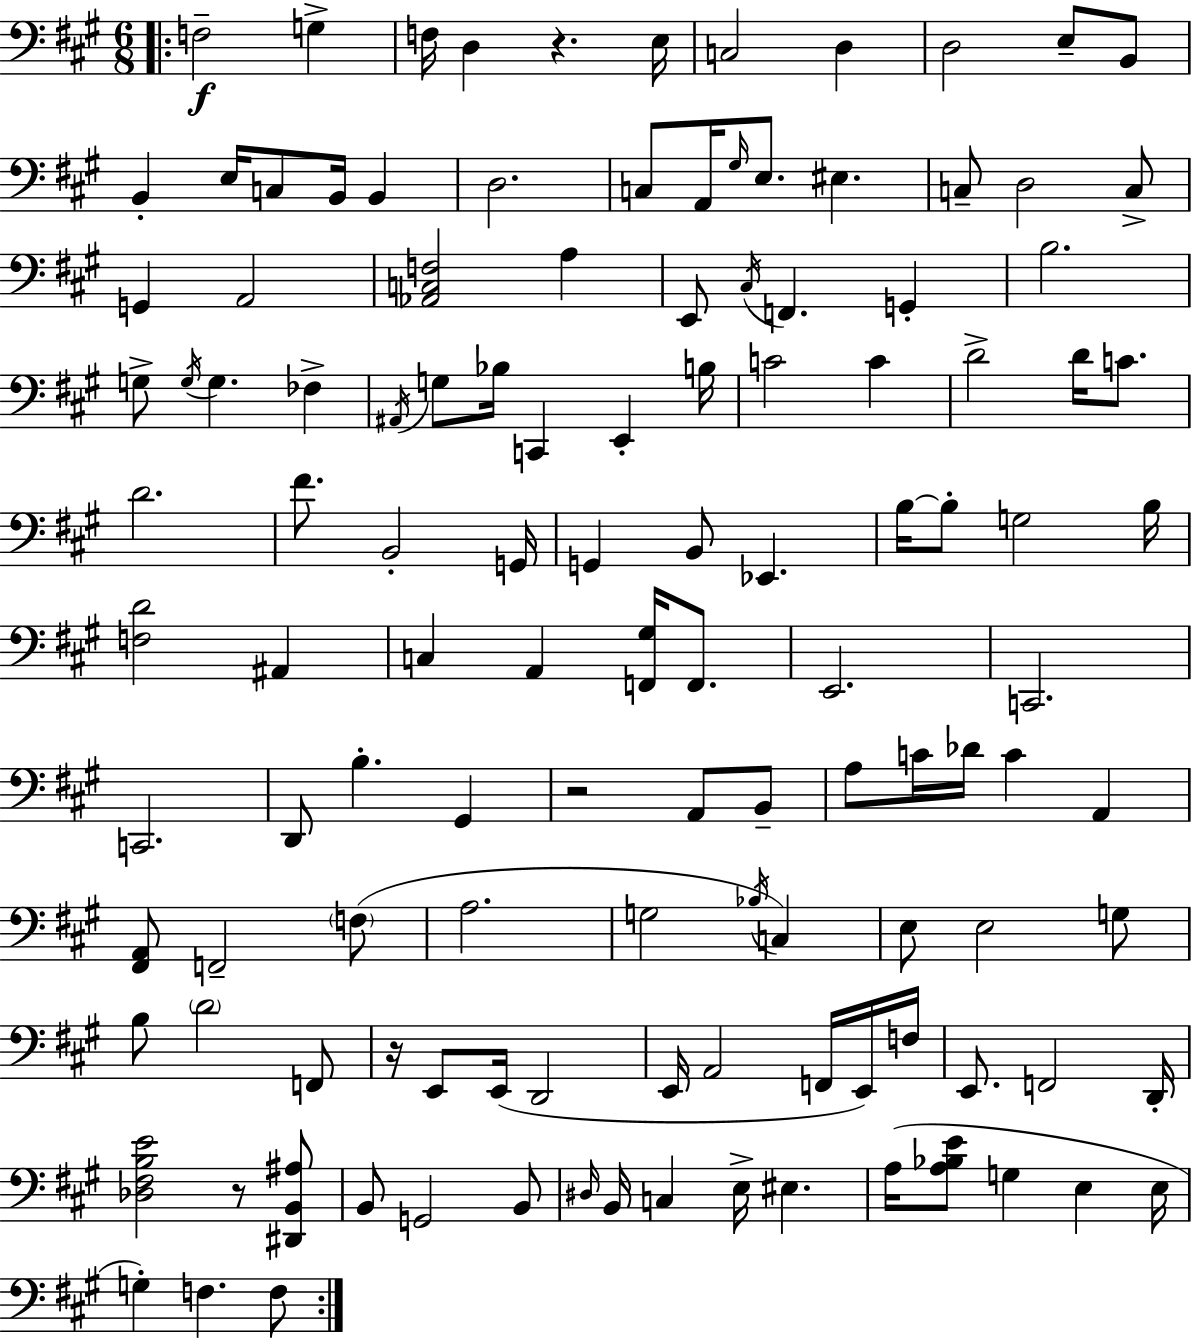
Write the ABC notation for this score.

X:1
T:
M:6/8
L:1/8
K:A clef=bass
|: !f!!tenuto!=F,4 !accent!=G,2 | =F,/2 D,2 z3 E,/2 | =C,4 D,2 | D,4 !tenuto!E, B,, |
.B,,2 E,/2 =C, B,,/2 B,,2 | D,6 | =C, A,,/2 {G,/2} E,3/2 ^E,3 | !tenuto!=C, D,4 !accent!=C, |
=G,,2 A,,4 | [_A,,=C,=F,]4 =A,2 | E,, {/C,/2} =F,,3 .=G,,2 | B,6 |
!accent!=G, {/=G,/2} =G,3 !accent!_F,2 | {/^A,,/2} =G, _B,/2 =C,,2 .E,,2 =B,/2 | =C4 =C2 | !accent!D4 D/2 =C3/2 |
D6 | F3/2 .B,,4 =G,,/2 | =G,,2 B,, _E,,3 | B,/2- .B, =G,4 B,/2 |
[=F,D]4 ^A,,2 | =C,2 A,,2 [=F,,G,]/2 =F,,3/2 | E,,6 | =C,,6 |
=C,,6 | D,, .B,3 G,,2 | z4 A,, !tenuto!B,, | A, =C/2 _D/2 =C2 A,,2 |
[F,,A,,] !tenuto!=F,,4 (=F, | A,6 | =G,4 {/_B,/2} =C,2) | E, E,4 =G, |
B, D4 =F,, | z/2 E,, (E,,/2 D,,4 | E,,/2 A,,4 =F,,/2 E,,/2) =F,/2 | E,,3/2 =F,,4 .D,,/2 |
[_D,F,B,E]4 z [^D,,B,,^A,] | B,, =G,,4 B,, | {^D,/2} B,,/2 =C,2 !accent!E,/2 ^E,3 | (A,/2 [A,_B,E] =G,2 E,2 E,/2 |
.=G,2) =F,3 =F, :|